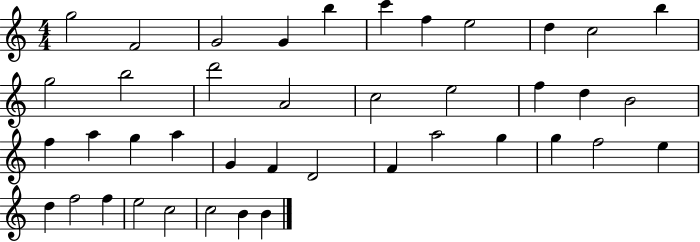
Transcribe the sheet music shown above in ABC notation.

X:1
T:
M:4/4
L:1/8
K:C
g4 F4 | G4 G2 b2 | c'2 f2 e4 | d2 c4 b2 |
g4 b4 | d'4 A4 | c4 e4 | f2 d2 B4 |
f2 a2 g2 a2 | G2 F2 D4 | F2 a4 g2 | g2 f4 e2 |
d2 f4 f2 | e4 c4 | c4 B2 B2 |]